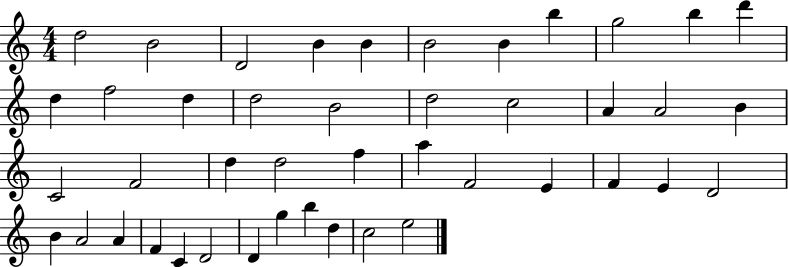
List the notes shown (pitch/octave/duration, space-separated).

D5/h B4/h D4/h B4/q B4/q B4/h B4/q B5/q G5/h B5/q D6/q D5/q F5/h D5/q D5/h B4/h D5/h C5/h A4/q A4/h B4/q C4/h F4/h D5/q D5/h F5/q A5/q F4/h E4/q F4/q E4/q D4/h B4/q A4/h A4/q F4/q C4/q D4/h D4/q G5/q B5/q D5/q C5/h E5/h